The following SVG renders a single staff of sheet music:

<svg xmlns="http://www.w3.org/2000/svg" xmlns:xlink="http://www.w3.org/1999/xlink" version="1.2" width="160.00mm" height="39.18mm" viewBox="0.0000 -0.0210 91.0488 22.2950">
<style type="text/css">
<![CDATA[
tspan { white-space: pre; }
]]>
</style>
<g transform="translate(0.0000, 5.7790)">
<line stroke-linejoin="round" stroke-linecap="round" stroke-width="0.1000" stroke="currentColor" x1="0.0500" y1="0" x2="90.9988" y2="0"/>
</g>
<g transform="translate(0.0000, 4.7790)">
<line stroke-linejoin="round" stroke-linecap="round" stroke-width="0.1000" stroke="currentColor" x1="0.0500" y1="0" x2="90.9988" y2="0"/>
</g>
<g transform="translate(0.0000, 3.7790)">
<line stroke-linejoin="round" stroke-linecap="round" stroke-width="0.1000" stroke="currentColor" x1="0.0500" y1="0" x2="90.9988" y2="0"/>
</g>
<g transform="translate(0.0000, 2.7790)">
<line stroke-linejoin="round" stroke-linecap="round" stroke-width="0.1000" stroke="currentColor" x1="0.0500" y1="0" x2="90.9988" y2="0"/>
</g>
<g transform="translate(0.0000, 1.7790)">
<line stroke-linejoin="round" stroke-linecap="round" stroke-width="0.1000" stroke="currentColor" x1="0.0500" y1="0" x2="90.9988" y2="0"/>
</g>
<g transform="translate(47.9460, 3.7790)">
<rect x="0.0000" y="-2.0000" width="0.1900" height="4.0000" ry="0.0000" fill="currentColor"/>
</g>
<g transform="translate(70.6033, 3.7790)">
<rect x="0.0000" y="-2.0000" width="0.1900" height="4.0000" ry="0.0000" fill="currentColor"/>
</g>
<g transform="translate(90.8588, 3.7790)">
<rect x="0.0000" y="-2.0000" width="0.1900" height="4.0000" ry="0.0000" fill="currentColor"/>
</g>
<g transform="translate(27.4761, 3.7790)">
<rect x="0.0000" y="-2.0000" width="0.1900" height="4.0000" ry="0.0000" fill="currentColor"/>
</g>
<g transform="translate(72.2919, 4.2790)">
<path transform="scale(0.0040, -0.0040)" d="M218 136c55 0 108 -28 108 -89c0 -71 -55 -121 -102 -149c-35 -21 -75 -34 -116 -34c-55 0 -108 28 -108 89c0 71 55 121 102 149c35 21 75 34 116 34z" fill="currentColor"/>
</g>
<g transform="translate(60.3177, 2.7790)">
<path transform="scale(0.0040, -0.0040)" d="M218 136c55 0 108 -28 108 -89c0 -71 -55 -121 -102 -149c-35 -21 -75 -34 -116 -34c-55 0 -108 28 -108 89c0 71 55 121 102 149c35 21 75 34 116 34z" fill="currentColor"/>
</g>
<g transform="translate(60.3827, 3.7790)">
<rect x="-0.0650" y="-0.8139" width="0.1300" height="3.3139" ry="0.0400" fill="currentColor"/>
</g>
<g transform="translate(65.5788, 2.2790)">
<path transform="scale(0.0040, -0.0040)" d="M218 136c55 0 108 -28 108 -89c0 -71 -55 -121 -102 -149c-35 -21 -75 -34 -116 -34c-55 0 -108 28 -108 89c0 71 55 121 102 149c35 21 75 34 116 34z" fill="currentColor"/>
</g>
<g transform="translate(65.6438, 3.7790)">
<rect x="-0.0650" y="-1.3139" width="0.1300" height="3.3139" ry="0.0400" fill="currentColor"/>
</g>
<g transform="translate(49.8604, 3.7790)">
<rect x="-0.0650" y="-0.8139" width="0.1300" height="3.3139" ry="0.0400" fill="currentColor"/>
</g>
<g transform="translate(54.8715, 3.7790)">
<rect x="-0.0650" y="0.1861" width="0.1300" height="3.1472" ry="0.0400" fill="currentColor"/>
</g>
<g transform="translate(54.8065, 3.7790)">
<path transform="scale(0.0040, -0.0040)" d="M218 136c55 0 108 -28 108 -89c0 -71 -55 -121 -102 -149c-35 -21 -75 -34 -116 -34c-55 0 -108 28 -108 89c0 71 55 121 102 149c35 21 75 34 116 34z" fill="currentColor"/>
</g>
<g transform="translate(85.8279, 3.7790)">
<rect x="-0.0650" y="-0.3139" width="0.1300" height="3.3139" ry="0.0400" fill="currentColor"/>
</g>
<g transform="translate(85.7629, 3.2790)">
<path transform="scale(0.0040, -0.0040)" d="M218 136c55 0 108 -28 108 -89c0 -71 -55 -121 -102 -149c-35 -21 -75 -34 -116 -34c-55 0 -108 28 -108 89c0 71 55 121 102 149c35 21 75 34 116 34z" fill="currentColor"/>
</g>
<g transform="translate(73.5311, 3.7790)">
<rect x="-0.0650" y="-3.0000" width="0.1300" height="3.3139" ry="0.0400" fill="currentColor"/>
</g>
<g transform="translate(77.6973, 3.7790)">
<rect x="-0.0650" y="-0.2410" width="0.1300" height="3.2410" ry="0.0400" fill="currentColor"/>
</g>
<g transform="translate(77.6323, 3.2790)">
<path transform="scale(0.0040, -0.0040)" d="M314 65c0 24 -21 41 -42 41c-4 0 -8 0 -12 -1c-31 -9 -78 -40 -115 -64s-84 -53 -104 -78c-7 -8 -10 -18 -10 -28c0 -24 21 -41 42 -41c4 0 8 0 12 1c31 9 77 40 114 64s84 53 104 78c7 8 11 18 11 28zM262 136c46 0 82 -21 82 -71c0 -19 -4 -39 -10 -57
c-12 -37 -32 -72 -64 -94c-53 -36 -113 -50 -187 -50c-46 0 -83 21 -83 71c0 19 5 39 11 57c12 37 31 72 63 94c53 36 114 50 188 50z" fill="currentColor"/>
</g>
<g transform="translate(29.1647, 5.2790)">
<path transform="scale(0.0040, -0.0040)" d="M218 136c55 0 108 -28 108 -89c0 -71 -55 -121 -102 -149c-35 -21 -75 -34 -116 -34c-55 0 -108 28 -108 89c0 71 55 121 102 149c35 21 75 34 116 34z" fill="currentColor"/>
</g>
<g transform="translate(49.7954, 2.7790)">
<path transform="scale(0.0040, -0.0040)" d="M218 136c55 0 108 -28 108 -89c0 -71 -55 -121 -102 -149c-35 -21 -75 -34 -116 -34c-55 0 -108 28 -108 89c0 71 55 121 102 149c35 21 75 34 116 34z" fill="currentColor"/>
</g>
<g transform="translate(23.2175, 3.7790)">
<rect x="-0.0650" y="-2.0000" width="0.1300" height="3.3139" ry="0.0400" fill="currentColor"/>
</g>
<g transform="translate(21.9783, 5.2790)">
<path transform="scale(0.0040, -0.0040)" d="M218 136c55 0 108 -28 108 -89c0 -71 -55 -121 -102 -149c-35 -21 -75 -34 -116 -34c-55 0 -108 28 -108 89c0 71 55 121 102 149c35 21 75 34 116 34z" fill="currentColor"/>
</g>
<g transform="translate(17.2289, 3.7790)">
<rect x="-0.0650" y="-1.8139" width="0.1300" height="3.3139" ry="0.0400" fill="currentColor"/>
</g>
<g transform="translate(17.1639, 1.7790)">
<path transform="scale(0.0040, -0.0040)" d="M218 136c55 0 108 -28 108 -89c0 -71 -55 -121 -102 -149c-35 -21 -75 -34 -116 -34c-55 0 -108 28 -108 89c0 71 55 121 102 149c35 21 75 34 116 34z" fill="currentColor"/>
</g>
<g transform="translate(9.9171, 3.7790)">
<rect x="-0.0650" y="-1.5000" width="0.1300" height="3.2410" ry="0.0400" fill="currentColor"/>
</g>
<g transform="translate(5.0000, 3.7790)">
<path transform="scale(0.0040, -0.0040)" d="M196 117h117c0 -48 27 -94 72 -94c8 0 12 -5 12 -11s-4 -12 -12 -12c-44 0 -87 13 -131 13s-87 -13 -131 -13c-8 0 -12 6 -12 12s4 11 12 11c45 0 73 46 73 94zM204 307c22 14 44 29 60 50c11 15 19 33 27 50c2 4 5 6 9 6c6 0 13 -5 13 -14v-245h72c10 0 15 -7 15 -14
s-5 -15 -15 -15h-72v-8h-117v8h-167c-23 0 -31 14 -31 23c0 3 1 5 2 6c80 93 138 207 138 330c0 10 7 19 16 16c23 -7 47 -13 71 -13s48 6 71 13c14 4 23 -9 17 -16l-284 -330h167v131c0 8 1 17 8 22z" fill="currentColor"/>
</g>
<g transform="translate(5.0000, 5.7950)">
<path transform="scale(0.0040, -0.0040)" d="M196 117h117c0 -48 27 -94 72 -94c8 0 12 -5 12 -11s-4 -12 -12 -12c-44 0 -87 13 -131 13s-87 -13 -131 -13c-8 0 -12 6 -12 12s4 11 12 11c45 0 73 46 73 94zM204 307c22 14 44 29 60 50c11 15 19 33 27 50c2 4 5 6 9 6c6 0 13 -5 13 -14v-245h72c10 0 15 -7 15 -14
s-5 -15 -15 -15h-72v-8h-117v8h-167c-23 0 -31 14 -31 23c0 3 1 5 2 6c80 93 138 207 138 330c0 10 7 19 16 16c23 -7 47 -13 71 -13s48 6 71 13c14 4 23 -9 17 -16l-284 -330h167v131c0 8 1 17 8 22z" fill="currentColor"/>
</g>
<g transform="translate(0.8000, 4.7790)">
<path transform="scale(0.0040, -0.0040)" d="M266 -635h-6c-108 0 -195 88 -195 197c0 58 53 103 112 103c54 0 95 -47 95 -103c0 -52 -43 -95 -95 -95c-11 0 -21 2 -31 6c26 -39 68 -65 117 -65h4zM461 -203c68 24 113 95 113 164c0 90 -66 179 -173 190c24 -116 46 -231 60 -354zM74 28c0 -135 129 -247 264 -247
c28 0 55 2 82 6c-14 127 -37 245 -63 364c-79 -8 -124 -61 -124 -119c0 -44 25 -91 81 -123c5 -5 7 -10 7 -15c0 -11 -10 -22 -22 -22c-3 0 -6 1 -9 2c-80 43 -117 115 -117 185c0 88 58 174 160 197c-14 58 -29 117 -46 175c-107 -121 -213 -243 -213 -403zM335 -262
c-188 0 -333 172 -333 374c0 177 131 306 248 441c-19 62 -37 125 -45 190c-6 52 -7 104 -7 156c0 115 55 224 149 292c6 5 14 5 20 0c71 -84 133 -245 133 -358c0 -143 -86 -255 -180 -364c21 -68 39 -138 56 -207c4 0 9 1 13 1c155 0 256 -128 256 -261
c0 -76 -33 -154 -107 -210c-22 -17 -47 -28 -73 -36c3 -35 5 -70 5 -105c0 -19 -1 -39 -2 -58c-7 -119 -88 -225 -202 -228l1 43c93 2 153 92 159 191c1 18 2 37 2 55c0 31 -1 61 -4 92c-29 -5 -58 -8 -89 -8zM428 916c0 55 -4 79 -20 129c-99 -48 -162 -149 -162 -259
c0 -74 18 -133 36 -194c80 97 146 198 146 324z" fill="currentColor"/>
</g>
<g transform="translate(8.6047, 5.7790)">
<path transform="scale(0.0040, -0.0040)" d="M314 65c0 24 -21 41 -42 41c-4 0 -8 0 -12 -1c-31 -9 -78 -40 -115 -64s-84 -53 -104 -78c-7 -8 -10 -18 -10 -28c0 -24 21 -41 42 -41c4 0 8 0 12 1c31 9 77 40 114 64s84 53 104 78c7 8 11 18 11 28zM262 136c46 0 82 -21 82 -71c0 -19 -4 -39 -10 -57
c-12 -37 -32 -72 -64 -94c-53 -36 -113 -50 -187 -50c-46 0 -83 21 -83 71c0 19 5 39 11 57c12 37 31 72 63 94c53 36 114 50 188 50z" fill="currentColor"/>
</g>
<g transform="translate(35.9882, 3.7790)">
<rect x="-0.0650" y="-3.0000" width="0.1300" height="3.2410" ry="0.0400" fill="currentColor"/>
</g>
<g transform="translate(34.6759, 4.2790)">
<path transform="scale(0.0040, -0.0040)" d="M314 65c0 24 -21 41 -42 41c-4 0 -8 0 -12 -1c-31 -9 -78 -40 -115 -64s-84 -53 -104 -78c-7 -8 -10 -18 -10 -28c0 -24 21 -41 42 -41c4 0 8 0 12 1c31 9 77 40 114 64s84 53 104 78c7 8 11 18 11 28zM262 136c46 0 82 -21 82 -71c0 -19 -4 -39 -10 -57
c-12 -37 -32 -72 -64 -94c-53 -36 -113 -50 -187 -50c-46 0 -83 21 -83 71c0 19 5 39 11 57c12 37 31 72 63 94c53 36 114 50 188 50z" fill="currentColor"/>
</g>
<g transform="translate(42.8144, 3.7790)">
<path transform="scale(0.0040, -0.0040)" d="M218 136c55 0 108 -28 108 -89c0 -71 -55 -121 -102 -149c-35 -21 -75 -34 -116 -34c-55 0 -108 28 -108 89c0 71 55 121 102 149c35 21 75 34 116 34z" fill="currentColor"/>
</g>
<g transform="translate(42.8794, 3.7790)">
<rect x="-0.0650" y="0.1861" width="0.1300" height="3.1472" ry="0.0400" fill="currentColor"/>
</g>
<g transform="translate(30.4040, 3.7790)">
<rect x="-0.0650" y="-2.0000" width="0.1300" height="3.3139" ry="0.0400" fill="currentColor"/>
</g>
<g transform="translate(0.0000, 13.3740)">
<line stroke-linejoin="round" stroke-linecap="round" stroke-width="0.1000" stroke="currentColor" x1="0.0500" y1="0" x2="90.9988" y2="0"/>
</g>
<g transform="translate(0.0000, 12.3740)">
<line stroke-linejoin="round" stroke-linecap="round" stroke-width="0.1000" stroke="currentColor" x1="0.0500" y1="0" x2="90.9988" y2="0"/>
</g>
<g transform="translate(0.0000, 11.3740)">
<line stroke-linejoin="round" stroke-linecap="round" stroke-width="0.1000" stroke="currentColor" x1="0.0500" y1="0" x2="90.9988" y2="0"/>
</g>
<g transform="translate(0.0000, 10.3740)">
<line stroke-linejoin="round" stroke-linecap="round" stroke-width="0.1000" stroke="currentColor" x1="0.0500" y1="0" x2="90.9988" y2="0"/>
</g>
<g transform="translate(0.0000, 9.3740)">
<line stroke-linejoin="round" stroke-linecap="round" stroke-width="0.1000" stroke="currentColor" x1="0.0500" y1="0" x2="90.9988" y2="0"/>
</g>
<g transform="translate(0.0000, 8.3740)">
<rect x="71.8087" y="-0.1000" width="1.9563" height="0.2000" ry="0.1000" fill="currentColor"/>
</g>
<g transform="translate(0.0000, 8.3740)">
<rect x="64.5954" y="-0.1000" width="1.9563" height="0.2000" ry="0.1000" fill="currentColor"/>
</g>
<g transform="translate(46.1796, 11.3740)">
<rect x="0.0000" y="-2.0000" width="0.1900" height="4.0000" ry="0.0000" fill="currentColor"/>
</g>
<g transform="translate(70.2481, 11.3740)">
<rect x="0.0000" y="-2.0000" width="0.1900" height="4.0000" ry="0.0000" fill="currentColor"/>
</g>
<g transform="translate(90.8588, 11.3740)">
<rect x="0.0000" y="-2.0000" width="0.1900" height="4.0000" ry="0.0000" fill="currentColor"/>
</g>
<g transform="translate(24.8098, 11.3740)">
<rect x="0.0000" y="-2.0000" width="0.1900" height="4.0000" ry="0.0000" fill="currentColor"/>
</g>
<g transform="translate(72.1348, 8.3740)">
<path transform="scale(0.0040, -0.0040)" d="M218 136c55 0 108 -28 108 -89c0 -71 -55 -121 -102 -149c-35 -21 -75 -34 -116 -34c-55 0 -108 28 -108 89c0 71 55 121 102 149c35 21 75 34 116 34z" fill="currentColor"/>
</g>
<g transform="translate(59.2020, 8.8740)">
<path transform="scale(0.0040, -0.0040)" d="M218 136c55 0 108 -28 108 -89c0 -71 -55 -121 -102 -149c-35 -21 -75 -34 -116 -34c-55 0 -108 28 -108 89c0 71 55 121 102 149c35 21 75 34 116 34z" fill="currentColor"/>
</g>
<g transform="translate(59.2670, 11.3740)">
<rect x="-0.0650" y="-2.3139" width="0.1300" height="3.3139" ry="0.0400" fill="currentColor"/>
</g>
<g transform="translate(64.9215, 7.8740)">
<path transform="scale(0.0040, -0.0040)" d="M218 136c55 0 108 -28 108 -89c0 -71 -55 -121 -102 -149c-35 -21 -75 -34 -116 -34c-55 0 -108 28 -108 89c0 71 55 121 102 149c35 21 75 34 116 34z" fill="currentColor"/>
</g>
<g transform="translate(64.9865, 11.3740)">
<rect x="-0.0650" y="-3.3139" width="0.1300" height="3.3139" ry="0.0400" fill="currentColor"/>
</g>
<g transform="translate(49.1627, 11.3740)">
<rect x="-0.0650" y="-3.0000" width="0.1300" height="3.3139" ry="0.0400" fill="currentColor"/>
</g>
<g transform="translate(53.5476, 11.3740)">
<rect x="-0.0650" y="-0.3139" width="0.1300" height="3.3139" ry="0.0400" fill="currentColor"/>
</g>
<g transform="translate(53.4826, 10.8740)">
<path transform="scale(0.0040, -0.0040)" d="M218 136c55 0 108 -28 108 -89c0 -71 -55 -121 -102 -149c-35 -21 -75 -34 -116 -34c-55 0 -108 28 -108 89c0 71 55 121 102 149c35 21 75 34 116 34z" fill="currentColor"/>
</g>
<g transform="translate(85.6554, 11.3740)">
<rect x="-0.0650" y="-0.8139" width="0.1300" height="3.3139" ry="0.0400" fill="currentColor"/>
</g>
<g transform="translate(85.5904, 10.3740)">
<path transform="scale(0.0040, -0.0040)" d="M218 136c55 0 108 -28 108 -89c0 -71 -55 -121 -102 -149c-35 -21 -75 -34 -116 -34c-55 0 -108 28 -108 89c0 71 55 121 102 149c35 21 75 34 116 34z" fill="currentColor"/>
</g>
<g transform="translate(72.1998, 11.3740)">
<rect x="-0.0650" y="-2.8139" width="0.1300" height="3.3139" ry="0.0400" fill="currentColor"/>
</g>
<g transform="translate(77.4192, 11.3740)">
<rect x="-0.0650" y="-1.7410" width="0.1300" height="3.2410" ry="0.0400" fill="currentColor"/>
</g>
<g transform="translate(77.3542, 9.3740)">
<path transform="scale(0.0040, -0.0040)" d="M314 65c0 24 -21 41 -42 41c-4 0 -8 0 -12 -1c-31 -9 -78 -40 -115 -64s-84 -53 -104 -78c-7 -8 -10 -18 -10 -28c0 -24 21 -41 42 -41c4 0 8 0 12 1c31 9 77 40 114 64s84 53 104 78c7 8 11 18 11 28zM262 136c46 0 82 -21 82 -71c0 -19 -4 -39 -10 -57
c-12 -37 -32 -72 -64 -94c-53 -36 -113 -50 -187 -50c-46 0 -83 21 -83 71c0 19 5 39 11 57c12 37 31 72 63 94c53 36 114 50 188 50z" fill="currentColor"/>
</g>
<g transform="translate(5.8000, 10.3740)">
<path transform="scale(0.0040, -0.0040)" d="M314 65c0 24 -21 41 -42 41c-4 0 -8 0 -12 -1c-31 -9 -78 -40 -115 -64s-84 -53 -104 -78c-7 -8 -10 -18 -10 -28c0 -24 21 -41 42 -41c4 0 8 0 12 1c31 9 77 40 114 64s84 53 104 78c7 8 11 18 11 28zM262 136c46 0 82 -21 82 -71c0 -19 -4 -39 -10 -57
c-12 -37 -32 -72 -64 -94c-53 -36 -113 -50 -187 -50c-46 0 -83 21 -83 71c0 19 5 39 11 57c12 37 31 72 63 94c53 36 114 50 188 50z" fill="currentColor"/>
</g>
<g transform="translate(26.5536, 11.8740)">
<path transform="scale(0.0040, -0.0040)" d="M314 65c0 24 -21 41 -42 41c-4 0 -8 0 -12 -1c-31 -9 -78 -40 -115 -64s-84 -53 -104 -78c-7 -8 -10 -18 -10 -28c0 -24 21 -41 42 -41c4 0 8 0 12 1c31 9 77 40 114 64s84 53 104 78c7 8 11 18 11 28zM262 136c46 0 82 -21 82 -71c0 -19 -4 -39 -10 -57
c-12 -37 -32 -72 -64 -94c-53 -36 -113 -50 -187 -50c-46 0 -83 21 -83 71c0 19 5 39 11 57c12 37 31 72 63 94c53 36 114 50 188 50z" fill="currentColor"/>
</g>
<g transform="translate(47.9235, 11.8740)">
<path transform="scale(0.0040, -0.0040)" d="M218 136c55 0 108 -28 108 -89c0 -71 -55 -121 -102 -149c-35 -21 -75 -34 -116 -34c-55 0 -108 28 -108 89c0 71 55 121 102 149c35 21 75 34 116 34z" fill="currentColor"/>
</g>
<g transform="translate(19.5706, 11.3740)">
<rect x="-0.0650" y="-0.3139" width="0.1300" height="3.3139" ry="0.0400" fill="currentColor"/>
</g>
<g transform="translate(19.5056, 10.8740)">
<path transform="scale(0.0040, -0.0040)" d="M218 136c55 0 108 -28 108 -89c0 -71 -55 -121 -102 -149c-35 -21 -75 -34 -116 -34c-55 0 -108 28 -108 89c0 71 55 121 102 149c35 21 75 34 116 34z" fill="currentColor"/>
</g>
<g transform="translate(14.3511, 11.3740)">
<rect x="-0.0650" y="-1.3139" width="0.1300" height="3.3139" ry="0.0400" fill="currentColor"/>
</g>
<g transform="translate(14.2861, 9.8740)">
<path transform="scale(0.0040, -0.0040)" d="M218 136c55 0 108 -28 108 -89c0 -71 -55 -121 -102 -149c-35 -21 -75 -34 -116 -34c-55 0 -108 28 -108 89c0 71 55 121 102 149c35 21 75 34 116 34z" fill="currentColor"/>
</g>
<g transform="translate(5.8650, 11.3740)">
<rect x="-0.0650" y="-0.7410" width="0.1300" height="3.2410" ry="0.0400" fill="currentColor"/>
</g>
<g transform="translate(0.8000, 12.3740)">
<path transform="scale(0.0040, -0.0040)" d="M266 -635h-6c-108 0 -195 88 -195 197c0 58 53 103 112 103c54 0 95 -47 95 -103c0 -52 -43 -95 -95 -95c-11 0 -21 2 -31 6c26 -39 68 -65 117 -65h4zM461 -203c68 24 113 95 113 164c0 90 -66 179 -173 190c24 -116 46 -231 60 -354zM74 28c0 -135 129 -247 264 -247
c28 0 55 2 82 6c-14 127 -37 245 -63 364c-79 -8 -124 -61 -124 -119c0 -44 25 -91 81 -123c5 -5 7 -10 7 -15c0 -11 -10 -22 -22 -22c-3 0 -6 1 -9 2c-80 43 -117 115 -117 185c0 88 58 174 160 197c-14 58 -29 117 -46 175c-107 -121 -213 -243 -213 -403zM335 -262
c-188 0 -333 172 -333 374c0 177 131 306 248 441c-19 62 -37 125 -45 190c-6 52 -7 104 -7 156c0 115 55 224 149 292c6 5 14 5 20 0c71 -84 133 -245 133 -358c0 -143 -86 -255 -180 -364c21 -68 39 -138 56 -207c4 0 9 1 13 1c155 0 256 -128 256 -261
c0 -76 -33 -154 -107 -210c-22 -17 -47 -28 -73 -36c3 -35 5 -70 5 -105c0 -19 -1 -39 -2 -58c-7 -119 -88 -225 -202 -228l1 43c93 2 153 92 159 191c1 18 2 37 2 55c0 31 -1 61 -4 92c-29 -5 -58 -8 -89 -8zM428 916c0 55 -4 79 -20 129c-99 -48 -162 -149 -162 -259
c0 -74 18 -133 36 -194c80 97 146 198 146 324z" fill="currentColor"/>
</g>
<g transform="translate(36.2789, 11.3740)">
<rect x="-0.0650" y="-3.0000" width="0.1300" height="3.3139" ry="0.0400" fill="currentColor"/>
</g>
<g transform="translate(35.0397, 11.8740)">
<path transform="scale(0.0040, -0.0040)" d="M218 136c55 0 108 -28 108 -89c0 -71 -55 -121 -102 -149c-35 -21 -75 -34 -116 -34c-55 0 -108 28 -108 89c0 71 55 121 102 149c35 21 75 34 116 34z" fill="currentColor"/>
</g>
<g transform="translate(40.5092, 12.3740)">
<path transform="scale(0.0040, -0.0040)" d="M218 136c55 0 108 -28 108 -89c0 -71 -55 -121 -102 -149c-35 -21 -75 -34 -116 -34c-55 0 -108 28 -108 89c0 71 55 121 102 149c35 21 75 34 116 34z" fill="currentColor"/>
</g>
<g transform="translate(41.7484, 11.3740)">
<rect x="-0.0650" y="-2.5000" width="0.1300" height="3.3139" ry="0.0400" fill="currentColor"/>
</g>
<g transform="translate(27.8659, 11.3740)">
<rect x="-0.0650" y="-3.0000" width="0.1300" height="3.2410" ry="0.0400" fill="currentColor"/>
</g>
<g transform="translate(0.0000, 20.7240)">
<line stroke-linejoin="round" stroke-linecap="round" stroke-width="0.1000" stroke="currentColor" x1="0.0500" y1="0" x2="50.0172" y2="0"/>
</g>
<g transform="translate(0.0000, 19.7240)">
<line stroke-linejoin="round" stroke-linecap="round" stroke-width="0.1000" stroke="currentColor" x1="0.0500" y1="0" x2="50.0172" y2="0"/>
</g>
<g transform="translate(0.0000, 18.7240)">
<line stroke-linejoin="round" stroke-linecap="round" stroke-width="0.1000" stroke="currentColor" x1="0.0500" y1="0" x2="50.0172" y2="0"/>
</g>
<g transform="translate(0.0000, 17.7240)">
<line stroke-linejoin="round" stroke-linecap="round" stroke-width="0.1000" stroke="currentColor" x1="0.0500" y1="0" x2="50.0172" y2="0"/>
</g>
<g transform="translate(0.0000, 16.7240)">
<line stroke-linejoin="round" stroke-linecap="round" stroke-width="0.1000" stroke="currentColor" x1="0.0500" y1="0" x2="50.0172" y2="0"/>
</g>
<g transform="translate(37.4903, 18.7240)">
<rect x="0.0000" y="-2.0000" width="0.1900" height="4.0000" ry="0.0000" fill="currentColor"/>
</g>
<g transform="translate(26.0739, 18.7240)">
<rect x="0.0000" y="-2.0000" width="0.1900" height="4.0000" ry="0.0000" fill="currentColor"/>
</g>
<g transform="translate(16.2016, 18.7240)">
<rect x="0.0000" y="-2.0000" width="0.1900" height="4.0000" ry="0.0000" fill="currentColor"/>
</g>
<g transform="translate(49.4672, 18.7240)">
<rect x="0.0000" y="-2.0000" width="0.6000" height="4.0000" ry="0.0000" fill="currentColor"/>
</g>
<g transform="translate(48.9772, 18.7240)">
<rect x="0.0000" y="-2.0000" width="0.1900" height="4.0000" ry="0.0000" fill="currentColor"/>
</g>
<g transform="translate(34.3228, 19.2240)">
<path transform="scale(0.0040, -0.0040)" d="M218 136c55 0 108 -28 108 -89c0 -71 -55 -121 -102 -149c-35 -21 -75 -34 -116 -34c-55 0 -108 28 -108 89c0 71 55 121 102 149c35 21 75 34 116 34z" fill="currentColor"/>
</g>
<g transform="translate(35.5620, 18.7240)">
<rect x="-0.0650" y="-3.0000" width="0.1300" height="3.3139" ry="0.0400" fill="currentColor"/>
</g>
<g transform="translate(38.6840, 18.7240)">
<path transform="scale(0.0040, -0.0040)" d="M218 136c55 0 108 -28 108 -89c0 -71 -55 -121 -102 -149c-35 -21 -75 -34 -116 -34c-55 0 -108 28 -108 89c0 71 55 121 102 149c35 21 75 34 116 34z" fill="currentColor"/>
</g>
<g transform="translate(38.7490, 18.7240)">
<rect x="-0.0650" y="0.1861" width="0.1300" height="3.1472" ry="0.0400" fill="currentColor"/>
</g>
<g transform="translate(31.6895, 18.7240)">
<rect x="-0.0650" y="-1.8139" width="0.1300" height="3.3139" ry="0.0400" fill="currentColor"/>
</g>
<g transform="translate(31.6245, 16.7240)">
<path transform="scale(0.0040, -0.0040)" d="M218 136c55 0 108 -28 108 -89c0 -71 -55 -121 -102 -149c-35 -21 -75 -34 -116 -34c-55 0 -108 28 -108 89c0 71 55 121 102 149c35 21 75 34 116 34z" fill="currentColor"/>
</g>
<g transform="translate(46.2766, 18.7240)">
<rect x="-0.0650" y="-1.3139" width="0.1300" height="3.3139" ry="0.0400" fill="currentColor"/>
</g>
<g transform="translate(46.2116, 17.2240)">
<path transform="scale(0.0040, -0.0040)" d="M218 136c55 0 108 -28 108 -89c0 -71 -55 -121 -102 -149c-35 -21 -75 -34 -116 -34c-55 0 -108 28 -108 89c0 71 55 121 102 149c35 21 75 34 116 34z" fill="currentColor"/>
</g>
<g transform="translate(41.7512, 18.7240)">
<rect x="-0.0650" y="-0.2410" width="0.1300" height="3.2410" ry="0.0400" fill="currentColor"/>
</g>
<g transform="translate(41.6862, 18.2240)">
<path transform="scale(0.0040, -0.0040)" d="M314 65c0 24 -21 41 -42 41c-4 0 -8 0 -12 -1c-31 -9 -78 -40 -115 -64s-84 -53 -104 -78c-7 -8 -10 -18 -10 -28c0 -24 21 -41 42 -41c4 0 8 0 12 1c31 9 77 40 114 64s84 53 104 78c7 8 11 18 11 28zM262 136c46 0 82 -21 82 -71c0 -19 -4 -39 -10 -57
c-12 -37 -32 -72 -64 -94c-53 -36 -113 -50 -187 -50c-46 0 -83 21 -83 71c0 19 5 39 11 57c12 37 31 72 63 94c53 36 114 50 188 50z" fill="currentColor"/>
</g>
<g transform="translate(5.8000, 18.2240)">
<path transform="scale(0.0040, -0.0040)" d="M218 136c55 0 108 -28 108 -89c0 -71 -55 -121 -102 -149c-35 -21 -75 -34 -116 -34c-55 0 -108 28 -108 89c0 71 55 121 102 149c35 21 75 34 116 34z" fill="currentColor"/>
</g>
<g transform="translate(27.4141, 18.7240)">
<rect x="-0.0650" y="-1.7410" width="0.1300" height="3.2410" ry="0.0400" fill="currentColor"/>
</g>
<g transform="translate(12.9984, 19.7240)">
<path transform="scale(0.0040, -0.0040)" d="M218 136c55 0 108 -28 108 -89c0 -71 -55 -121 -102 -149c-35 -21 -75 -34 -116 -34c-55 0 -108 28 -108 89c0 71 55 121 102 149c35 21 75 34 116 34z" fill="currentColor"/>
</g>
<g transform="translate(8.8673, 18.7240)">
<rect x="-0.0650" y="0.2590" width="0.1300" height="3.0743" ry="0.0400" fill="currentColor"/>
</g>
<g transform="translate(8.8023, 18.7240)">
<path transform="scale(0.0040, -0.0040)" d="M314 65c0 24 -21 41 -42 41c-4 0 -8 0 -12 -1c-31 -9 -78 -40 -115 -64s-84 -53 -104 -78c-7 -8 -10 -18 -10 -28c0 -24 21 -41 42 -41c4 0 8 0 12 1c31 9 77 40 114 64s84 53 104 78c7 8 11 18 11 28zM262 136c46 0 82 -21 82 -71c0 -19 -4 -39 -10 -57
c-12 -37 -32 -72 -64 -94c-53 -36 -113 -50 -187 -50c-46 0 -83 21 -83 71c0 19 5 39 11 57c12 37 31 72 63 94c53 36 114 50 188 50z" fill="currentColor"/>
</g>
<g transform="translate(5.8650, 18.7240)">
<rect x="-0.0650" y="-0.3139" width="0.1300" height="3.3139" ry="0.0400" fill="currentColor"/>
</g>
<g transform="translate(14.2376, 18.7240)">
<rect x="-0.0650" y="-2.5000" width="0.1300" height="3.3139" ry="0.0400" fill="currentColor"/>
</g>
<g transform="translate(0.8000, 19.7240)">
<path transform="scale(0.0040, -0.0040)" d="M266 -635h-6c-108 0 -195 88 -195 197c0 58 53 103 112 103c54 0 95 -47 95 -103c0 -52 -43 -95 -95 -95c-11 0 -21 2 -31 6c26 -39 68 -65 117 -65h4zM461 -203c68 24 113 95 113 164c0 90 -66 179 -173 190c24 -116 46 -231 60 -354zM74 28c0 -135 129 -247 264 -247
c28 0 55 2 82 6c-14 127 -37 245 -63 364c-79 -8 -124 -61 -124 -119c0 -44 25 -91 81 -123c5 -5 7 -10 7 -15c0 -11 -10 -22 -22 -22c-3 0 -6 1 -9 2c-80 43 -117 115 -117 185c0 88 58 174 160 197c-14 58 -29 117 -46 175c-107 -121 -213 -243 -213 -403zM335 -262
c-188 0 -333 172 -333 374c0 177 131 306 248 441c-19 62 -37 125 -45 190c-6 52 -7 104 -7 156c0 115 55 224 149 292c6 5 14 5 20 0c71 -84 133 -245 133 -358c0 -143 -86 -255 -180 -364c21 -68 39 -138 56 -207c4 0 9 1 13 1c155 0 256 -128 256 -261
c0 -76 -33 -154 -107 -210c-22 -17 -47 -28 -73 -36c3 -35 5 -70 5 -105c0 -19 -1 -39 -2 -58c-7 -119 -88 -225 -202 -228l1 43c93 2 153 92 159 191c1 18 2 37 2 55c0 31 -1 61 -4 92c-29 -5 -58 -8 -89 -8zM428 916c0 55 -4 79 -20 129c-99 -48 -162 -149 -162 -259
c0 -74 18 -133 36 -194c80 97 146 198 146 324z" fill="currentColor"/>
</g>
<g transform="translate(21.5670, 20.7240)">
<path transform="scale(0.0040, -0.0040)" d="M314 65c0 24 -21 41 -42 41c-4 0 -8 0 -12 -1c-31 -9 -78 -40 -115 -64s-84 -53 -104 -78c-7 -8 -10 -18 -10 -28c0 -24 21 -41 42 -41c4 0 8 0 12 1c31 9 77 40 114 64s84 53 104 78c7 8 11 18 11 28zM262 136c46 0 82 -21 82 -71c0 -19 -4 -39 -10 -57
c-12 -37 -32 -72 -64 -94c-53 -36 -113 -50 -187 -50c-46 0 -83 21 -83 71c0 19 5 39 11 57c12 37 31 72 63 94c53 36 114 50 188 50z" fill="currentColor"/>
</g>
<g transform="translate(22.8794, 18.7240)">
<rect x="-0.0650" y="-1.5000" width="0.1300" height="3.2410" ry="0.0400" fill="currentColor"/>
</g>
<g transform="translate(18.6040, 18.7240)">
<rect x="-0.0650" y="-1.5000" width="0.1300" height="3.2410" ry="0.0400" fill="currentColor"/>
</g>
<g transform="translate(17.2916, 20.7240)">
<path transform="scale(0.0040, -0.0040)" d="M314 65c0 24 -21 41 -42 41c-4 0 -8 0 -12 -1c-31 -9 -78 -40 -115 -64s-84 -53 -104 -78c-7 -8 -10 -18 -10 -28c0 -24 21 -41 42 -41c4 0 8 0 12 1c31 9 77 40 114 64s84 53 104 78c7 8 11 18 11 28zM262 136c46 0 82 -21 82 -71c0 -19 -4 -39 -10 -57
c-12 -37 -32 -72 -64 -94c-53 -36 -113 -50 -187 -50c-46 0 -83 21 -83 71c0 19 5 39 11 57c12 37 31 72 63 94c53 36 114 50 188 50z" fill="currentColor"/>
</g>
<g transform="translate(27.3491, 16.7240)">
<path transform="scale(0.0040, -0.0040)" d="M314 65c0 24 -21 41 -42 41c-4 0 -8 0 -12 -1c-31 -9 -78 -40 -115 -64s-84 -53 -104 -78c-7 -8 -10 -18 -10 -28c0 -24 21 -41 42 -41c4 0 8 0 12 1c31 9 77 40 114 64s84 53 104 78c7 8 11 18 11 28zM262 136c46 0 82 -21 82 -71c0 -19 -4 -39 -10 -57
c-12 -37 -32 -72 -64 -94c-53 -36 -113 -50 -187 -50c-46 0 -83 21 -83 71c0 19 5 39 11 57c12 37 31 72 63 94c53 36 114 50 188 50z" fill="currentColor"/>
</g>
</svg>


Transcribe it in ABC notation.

X:1
T:
M:4/4
L:1/8
K:C
E4 f2 F2 | F2 A4 B2 | d2 B2 d2 e2 | A2 c4 c2 |
d4 e2 c2 | A4 A2 G2 | A2 c2 g2 b2 | a2 f4 d2 |
c2 B4 G2 | E4 E4 | f4 f2 A2 | B2 c4 e2 |]